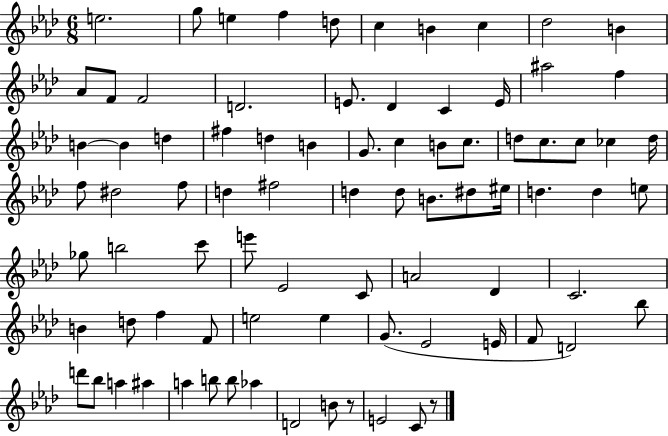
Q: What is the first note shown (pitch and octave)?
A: E5